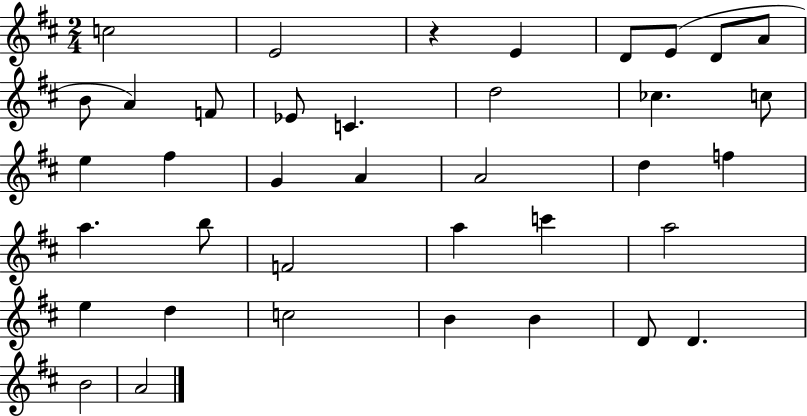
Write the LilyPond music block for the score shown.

{
  \clef treble
  \numericTimeSignature
  \time 2/4
  \key d \major
  c''2 | e'2 | r4 e'4 | d'8 e'8( d'8 a'8 | \break b'8 a'4) f'8 | ees'8 c'4. | d''2 | ces''4. c''8 | \break e''4 fis''4 | g'4 a'4 | a'2 | d''4 f''4 | \break a''4. b''8 | f'2 | a''4 c'''4 | a''2 | \break e''4 d''4 | c''2 | b'4 b'4 | d'8 d'4. | \break b'2 | a'2 | \bar "|."
}